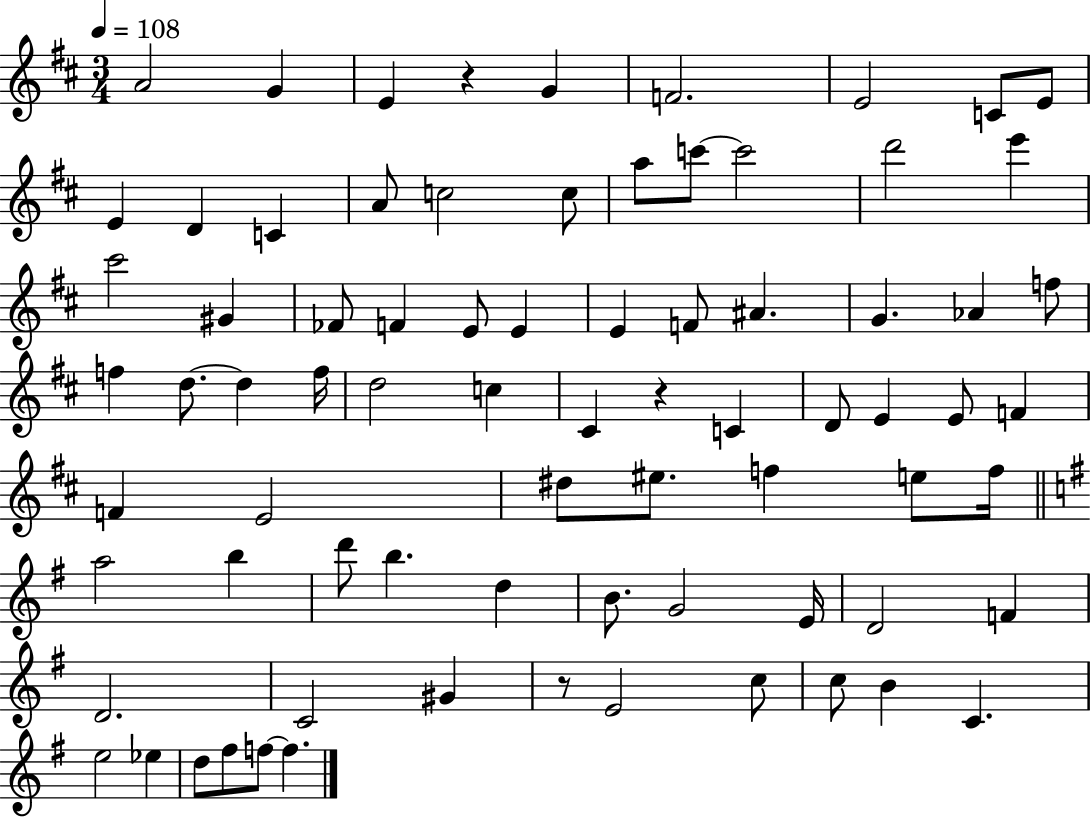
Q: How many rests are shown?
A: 3